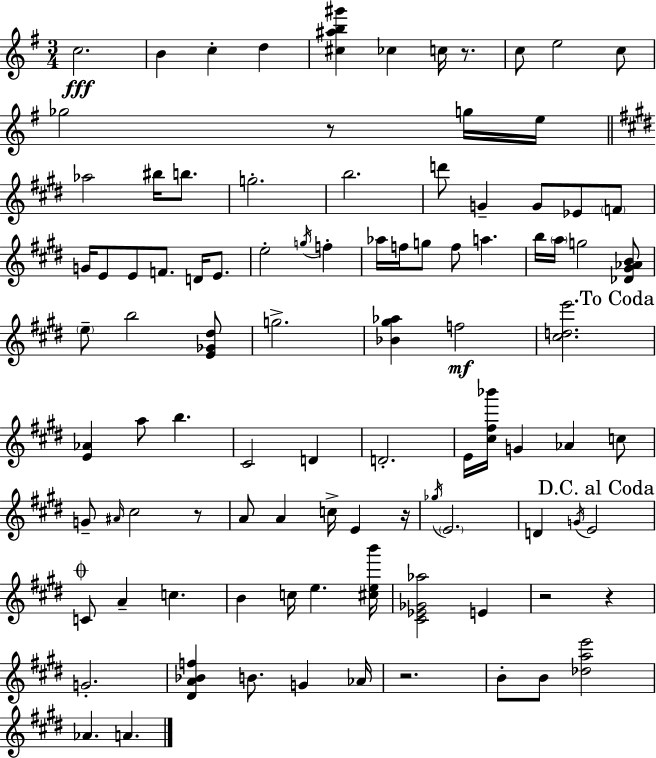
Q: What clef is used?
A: treble